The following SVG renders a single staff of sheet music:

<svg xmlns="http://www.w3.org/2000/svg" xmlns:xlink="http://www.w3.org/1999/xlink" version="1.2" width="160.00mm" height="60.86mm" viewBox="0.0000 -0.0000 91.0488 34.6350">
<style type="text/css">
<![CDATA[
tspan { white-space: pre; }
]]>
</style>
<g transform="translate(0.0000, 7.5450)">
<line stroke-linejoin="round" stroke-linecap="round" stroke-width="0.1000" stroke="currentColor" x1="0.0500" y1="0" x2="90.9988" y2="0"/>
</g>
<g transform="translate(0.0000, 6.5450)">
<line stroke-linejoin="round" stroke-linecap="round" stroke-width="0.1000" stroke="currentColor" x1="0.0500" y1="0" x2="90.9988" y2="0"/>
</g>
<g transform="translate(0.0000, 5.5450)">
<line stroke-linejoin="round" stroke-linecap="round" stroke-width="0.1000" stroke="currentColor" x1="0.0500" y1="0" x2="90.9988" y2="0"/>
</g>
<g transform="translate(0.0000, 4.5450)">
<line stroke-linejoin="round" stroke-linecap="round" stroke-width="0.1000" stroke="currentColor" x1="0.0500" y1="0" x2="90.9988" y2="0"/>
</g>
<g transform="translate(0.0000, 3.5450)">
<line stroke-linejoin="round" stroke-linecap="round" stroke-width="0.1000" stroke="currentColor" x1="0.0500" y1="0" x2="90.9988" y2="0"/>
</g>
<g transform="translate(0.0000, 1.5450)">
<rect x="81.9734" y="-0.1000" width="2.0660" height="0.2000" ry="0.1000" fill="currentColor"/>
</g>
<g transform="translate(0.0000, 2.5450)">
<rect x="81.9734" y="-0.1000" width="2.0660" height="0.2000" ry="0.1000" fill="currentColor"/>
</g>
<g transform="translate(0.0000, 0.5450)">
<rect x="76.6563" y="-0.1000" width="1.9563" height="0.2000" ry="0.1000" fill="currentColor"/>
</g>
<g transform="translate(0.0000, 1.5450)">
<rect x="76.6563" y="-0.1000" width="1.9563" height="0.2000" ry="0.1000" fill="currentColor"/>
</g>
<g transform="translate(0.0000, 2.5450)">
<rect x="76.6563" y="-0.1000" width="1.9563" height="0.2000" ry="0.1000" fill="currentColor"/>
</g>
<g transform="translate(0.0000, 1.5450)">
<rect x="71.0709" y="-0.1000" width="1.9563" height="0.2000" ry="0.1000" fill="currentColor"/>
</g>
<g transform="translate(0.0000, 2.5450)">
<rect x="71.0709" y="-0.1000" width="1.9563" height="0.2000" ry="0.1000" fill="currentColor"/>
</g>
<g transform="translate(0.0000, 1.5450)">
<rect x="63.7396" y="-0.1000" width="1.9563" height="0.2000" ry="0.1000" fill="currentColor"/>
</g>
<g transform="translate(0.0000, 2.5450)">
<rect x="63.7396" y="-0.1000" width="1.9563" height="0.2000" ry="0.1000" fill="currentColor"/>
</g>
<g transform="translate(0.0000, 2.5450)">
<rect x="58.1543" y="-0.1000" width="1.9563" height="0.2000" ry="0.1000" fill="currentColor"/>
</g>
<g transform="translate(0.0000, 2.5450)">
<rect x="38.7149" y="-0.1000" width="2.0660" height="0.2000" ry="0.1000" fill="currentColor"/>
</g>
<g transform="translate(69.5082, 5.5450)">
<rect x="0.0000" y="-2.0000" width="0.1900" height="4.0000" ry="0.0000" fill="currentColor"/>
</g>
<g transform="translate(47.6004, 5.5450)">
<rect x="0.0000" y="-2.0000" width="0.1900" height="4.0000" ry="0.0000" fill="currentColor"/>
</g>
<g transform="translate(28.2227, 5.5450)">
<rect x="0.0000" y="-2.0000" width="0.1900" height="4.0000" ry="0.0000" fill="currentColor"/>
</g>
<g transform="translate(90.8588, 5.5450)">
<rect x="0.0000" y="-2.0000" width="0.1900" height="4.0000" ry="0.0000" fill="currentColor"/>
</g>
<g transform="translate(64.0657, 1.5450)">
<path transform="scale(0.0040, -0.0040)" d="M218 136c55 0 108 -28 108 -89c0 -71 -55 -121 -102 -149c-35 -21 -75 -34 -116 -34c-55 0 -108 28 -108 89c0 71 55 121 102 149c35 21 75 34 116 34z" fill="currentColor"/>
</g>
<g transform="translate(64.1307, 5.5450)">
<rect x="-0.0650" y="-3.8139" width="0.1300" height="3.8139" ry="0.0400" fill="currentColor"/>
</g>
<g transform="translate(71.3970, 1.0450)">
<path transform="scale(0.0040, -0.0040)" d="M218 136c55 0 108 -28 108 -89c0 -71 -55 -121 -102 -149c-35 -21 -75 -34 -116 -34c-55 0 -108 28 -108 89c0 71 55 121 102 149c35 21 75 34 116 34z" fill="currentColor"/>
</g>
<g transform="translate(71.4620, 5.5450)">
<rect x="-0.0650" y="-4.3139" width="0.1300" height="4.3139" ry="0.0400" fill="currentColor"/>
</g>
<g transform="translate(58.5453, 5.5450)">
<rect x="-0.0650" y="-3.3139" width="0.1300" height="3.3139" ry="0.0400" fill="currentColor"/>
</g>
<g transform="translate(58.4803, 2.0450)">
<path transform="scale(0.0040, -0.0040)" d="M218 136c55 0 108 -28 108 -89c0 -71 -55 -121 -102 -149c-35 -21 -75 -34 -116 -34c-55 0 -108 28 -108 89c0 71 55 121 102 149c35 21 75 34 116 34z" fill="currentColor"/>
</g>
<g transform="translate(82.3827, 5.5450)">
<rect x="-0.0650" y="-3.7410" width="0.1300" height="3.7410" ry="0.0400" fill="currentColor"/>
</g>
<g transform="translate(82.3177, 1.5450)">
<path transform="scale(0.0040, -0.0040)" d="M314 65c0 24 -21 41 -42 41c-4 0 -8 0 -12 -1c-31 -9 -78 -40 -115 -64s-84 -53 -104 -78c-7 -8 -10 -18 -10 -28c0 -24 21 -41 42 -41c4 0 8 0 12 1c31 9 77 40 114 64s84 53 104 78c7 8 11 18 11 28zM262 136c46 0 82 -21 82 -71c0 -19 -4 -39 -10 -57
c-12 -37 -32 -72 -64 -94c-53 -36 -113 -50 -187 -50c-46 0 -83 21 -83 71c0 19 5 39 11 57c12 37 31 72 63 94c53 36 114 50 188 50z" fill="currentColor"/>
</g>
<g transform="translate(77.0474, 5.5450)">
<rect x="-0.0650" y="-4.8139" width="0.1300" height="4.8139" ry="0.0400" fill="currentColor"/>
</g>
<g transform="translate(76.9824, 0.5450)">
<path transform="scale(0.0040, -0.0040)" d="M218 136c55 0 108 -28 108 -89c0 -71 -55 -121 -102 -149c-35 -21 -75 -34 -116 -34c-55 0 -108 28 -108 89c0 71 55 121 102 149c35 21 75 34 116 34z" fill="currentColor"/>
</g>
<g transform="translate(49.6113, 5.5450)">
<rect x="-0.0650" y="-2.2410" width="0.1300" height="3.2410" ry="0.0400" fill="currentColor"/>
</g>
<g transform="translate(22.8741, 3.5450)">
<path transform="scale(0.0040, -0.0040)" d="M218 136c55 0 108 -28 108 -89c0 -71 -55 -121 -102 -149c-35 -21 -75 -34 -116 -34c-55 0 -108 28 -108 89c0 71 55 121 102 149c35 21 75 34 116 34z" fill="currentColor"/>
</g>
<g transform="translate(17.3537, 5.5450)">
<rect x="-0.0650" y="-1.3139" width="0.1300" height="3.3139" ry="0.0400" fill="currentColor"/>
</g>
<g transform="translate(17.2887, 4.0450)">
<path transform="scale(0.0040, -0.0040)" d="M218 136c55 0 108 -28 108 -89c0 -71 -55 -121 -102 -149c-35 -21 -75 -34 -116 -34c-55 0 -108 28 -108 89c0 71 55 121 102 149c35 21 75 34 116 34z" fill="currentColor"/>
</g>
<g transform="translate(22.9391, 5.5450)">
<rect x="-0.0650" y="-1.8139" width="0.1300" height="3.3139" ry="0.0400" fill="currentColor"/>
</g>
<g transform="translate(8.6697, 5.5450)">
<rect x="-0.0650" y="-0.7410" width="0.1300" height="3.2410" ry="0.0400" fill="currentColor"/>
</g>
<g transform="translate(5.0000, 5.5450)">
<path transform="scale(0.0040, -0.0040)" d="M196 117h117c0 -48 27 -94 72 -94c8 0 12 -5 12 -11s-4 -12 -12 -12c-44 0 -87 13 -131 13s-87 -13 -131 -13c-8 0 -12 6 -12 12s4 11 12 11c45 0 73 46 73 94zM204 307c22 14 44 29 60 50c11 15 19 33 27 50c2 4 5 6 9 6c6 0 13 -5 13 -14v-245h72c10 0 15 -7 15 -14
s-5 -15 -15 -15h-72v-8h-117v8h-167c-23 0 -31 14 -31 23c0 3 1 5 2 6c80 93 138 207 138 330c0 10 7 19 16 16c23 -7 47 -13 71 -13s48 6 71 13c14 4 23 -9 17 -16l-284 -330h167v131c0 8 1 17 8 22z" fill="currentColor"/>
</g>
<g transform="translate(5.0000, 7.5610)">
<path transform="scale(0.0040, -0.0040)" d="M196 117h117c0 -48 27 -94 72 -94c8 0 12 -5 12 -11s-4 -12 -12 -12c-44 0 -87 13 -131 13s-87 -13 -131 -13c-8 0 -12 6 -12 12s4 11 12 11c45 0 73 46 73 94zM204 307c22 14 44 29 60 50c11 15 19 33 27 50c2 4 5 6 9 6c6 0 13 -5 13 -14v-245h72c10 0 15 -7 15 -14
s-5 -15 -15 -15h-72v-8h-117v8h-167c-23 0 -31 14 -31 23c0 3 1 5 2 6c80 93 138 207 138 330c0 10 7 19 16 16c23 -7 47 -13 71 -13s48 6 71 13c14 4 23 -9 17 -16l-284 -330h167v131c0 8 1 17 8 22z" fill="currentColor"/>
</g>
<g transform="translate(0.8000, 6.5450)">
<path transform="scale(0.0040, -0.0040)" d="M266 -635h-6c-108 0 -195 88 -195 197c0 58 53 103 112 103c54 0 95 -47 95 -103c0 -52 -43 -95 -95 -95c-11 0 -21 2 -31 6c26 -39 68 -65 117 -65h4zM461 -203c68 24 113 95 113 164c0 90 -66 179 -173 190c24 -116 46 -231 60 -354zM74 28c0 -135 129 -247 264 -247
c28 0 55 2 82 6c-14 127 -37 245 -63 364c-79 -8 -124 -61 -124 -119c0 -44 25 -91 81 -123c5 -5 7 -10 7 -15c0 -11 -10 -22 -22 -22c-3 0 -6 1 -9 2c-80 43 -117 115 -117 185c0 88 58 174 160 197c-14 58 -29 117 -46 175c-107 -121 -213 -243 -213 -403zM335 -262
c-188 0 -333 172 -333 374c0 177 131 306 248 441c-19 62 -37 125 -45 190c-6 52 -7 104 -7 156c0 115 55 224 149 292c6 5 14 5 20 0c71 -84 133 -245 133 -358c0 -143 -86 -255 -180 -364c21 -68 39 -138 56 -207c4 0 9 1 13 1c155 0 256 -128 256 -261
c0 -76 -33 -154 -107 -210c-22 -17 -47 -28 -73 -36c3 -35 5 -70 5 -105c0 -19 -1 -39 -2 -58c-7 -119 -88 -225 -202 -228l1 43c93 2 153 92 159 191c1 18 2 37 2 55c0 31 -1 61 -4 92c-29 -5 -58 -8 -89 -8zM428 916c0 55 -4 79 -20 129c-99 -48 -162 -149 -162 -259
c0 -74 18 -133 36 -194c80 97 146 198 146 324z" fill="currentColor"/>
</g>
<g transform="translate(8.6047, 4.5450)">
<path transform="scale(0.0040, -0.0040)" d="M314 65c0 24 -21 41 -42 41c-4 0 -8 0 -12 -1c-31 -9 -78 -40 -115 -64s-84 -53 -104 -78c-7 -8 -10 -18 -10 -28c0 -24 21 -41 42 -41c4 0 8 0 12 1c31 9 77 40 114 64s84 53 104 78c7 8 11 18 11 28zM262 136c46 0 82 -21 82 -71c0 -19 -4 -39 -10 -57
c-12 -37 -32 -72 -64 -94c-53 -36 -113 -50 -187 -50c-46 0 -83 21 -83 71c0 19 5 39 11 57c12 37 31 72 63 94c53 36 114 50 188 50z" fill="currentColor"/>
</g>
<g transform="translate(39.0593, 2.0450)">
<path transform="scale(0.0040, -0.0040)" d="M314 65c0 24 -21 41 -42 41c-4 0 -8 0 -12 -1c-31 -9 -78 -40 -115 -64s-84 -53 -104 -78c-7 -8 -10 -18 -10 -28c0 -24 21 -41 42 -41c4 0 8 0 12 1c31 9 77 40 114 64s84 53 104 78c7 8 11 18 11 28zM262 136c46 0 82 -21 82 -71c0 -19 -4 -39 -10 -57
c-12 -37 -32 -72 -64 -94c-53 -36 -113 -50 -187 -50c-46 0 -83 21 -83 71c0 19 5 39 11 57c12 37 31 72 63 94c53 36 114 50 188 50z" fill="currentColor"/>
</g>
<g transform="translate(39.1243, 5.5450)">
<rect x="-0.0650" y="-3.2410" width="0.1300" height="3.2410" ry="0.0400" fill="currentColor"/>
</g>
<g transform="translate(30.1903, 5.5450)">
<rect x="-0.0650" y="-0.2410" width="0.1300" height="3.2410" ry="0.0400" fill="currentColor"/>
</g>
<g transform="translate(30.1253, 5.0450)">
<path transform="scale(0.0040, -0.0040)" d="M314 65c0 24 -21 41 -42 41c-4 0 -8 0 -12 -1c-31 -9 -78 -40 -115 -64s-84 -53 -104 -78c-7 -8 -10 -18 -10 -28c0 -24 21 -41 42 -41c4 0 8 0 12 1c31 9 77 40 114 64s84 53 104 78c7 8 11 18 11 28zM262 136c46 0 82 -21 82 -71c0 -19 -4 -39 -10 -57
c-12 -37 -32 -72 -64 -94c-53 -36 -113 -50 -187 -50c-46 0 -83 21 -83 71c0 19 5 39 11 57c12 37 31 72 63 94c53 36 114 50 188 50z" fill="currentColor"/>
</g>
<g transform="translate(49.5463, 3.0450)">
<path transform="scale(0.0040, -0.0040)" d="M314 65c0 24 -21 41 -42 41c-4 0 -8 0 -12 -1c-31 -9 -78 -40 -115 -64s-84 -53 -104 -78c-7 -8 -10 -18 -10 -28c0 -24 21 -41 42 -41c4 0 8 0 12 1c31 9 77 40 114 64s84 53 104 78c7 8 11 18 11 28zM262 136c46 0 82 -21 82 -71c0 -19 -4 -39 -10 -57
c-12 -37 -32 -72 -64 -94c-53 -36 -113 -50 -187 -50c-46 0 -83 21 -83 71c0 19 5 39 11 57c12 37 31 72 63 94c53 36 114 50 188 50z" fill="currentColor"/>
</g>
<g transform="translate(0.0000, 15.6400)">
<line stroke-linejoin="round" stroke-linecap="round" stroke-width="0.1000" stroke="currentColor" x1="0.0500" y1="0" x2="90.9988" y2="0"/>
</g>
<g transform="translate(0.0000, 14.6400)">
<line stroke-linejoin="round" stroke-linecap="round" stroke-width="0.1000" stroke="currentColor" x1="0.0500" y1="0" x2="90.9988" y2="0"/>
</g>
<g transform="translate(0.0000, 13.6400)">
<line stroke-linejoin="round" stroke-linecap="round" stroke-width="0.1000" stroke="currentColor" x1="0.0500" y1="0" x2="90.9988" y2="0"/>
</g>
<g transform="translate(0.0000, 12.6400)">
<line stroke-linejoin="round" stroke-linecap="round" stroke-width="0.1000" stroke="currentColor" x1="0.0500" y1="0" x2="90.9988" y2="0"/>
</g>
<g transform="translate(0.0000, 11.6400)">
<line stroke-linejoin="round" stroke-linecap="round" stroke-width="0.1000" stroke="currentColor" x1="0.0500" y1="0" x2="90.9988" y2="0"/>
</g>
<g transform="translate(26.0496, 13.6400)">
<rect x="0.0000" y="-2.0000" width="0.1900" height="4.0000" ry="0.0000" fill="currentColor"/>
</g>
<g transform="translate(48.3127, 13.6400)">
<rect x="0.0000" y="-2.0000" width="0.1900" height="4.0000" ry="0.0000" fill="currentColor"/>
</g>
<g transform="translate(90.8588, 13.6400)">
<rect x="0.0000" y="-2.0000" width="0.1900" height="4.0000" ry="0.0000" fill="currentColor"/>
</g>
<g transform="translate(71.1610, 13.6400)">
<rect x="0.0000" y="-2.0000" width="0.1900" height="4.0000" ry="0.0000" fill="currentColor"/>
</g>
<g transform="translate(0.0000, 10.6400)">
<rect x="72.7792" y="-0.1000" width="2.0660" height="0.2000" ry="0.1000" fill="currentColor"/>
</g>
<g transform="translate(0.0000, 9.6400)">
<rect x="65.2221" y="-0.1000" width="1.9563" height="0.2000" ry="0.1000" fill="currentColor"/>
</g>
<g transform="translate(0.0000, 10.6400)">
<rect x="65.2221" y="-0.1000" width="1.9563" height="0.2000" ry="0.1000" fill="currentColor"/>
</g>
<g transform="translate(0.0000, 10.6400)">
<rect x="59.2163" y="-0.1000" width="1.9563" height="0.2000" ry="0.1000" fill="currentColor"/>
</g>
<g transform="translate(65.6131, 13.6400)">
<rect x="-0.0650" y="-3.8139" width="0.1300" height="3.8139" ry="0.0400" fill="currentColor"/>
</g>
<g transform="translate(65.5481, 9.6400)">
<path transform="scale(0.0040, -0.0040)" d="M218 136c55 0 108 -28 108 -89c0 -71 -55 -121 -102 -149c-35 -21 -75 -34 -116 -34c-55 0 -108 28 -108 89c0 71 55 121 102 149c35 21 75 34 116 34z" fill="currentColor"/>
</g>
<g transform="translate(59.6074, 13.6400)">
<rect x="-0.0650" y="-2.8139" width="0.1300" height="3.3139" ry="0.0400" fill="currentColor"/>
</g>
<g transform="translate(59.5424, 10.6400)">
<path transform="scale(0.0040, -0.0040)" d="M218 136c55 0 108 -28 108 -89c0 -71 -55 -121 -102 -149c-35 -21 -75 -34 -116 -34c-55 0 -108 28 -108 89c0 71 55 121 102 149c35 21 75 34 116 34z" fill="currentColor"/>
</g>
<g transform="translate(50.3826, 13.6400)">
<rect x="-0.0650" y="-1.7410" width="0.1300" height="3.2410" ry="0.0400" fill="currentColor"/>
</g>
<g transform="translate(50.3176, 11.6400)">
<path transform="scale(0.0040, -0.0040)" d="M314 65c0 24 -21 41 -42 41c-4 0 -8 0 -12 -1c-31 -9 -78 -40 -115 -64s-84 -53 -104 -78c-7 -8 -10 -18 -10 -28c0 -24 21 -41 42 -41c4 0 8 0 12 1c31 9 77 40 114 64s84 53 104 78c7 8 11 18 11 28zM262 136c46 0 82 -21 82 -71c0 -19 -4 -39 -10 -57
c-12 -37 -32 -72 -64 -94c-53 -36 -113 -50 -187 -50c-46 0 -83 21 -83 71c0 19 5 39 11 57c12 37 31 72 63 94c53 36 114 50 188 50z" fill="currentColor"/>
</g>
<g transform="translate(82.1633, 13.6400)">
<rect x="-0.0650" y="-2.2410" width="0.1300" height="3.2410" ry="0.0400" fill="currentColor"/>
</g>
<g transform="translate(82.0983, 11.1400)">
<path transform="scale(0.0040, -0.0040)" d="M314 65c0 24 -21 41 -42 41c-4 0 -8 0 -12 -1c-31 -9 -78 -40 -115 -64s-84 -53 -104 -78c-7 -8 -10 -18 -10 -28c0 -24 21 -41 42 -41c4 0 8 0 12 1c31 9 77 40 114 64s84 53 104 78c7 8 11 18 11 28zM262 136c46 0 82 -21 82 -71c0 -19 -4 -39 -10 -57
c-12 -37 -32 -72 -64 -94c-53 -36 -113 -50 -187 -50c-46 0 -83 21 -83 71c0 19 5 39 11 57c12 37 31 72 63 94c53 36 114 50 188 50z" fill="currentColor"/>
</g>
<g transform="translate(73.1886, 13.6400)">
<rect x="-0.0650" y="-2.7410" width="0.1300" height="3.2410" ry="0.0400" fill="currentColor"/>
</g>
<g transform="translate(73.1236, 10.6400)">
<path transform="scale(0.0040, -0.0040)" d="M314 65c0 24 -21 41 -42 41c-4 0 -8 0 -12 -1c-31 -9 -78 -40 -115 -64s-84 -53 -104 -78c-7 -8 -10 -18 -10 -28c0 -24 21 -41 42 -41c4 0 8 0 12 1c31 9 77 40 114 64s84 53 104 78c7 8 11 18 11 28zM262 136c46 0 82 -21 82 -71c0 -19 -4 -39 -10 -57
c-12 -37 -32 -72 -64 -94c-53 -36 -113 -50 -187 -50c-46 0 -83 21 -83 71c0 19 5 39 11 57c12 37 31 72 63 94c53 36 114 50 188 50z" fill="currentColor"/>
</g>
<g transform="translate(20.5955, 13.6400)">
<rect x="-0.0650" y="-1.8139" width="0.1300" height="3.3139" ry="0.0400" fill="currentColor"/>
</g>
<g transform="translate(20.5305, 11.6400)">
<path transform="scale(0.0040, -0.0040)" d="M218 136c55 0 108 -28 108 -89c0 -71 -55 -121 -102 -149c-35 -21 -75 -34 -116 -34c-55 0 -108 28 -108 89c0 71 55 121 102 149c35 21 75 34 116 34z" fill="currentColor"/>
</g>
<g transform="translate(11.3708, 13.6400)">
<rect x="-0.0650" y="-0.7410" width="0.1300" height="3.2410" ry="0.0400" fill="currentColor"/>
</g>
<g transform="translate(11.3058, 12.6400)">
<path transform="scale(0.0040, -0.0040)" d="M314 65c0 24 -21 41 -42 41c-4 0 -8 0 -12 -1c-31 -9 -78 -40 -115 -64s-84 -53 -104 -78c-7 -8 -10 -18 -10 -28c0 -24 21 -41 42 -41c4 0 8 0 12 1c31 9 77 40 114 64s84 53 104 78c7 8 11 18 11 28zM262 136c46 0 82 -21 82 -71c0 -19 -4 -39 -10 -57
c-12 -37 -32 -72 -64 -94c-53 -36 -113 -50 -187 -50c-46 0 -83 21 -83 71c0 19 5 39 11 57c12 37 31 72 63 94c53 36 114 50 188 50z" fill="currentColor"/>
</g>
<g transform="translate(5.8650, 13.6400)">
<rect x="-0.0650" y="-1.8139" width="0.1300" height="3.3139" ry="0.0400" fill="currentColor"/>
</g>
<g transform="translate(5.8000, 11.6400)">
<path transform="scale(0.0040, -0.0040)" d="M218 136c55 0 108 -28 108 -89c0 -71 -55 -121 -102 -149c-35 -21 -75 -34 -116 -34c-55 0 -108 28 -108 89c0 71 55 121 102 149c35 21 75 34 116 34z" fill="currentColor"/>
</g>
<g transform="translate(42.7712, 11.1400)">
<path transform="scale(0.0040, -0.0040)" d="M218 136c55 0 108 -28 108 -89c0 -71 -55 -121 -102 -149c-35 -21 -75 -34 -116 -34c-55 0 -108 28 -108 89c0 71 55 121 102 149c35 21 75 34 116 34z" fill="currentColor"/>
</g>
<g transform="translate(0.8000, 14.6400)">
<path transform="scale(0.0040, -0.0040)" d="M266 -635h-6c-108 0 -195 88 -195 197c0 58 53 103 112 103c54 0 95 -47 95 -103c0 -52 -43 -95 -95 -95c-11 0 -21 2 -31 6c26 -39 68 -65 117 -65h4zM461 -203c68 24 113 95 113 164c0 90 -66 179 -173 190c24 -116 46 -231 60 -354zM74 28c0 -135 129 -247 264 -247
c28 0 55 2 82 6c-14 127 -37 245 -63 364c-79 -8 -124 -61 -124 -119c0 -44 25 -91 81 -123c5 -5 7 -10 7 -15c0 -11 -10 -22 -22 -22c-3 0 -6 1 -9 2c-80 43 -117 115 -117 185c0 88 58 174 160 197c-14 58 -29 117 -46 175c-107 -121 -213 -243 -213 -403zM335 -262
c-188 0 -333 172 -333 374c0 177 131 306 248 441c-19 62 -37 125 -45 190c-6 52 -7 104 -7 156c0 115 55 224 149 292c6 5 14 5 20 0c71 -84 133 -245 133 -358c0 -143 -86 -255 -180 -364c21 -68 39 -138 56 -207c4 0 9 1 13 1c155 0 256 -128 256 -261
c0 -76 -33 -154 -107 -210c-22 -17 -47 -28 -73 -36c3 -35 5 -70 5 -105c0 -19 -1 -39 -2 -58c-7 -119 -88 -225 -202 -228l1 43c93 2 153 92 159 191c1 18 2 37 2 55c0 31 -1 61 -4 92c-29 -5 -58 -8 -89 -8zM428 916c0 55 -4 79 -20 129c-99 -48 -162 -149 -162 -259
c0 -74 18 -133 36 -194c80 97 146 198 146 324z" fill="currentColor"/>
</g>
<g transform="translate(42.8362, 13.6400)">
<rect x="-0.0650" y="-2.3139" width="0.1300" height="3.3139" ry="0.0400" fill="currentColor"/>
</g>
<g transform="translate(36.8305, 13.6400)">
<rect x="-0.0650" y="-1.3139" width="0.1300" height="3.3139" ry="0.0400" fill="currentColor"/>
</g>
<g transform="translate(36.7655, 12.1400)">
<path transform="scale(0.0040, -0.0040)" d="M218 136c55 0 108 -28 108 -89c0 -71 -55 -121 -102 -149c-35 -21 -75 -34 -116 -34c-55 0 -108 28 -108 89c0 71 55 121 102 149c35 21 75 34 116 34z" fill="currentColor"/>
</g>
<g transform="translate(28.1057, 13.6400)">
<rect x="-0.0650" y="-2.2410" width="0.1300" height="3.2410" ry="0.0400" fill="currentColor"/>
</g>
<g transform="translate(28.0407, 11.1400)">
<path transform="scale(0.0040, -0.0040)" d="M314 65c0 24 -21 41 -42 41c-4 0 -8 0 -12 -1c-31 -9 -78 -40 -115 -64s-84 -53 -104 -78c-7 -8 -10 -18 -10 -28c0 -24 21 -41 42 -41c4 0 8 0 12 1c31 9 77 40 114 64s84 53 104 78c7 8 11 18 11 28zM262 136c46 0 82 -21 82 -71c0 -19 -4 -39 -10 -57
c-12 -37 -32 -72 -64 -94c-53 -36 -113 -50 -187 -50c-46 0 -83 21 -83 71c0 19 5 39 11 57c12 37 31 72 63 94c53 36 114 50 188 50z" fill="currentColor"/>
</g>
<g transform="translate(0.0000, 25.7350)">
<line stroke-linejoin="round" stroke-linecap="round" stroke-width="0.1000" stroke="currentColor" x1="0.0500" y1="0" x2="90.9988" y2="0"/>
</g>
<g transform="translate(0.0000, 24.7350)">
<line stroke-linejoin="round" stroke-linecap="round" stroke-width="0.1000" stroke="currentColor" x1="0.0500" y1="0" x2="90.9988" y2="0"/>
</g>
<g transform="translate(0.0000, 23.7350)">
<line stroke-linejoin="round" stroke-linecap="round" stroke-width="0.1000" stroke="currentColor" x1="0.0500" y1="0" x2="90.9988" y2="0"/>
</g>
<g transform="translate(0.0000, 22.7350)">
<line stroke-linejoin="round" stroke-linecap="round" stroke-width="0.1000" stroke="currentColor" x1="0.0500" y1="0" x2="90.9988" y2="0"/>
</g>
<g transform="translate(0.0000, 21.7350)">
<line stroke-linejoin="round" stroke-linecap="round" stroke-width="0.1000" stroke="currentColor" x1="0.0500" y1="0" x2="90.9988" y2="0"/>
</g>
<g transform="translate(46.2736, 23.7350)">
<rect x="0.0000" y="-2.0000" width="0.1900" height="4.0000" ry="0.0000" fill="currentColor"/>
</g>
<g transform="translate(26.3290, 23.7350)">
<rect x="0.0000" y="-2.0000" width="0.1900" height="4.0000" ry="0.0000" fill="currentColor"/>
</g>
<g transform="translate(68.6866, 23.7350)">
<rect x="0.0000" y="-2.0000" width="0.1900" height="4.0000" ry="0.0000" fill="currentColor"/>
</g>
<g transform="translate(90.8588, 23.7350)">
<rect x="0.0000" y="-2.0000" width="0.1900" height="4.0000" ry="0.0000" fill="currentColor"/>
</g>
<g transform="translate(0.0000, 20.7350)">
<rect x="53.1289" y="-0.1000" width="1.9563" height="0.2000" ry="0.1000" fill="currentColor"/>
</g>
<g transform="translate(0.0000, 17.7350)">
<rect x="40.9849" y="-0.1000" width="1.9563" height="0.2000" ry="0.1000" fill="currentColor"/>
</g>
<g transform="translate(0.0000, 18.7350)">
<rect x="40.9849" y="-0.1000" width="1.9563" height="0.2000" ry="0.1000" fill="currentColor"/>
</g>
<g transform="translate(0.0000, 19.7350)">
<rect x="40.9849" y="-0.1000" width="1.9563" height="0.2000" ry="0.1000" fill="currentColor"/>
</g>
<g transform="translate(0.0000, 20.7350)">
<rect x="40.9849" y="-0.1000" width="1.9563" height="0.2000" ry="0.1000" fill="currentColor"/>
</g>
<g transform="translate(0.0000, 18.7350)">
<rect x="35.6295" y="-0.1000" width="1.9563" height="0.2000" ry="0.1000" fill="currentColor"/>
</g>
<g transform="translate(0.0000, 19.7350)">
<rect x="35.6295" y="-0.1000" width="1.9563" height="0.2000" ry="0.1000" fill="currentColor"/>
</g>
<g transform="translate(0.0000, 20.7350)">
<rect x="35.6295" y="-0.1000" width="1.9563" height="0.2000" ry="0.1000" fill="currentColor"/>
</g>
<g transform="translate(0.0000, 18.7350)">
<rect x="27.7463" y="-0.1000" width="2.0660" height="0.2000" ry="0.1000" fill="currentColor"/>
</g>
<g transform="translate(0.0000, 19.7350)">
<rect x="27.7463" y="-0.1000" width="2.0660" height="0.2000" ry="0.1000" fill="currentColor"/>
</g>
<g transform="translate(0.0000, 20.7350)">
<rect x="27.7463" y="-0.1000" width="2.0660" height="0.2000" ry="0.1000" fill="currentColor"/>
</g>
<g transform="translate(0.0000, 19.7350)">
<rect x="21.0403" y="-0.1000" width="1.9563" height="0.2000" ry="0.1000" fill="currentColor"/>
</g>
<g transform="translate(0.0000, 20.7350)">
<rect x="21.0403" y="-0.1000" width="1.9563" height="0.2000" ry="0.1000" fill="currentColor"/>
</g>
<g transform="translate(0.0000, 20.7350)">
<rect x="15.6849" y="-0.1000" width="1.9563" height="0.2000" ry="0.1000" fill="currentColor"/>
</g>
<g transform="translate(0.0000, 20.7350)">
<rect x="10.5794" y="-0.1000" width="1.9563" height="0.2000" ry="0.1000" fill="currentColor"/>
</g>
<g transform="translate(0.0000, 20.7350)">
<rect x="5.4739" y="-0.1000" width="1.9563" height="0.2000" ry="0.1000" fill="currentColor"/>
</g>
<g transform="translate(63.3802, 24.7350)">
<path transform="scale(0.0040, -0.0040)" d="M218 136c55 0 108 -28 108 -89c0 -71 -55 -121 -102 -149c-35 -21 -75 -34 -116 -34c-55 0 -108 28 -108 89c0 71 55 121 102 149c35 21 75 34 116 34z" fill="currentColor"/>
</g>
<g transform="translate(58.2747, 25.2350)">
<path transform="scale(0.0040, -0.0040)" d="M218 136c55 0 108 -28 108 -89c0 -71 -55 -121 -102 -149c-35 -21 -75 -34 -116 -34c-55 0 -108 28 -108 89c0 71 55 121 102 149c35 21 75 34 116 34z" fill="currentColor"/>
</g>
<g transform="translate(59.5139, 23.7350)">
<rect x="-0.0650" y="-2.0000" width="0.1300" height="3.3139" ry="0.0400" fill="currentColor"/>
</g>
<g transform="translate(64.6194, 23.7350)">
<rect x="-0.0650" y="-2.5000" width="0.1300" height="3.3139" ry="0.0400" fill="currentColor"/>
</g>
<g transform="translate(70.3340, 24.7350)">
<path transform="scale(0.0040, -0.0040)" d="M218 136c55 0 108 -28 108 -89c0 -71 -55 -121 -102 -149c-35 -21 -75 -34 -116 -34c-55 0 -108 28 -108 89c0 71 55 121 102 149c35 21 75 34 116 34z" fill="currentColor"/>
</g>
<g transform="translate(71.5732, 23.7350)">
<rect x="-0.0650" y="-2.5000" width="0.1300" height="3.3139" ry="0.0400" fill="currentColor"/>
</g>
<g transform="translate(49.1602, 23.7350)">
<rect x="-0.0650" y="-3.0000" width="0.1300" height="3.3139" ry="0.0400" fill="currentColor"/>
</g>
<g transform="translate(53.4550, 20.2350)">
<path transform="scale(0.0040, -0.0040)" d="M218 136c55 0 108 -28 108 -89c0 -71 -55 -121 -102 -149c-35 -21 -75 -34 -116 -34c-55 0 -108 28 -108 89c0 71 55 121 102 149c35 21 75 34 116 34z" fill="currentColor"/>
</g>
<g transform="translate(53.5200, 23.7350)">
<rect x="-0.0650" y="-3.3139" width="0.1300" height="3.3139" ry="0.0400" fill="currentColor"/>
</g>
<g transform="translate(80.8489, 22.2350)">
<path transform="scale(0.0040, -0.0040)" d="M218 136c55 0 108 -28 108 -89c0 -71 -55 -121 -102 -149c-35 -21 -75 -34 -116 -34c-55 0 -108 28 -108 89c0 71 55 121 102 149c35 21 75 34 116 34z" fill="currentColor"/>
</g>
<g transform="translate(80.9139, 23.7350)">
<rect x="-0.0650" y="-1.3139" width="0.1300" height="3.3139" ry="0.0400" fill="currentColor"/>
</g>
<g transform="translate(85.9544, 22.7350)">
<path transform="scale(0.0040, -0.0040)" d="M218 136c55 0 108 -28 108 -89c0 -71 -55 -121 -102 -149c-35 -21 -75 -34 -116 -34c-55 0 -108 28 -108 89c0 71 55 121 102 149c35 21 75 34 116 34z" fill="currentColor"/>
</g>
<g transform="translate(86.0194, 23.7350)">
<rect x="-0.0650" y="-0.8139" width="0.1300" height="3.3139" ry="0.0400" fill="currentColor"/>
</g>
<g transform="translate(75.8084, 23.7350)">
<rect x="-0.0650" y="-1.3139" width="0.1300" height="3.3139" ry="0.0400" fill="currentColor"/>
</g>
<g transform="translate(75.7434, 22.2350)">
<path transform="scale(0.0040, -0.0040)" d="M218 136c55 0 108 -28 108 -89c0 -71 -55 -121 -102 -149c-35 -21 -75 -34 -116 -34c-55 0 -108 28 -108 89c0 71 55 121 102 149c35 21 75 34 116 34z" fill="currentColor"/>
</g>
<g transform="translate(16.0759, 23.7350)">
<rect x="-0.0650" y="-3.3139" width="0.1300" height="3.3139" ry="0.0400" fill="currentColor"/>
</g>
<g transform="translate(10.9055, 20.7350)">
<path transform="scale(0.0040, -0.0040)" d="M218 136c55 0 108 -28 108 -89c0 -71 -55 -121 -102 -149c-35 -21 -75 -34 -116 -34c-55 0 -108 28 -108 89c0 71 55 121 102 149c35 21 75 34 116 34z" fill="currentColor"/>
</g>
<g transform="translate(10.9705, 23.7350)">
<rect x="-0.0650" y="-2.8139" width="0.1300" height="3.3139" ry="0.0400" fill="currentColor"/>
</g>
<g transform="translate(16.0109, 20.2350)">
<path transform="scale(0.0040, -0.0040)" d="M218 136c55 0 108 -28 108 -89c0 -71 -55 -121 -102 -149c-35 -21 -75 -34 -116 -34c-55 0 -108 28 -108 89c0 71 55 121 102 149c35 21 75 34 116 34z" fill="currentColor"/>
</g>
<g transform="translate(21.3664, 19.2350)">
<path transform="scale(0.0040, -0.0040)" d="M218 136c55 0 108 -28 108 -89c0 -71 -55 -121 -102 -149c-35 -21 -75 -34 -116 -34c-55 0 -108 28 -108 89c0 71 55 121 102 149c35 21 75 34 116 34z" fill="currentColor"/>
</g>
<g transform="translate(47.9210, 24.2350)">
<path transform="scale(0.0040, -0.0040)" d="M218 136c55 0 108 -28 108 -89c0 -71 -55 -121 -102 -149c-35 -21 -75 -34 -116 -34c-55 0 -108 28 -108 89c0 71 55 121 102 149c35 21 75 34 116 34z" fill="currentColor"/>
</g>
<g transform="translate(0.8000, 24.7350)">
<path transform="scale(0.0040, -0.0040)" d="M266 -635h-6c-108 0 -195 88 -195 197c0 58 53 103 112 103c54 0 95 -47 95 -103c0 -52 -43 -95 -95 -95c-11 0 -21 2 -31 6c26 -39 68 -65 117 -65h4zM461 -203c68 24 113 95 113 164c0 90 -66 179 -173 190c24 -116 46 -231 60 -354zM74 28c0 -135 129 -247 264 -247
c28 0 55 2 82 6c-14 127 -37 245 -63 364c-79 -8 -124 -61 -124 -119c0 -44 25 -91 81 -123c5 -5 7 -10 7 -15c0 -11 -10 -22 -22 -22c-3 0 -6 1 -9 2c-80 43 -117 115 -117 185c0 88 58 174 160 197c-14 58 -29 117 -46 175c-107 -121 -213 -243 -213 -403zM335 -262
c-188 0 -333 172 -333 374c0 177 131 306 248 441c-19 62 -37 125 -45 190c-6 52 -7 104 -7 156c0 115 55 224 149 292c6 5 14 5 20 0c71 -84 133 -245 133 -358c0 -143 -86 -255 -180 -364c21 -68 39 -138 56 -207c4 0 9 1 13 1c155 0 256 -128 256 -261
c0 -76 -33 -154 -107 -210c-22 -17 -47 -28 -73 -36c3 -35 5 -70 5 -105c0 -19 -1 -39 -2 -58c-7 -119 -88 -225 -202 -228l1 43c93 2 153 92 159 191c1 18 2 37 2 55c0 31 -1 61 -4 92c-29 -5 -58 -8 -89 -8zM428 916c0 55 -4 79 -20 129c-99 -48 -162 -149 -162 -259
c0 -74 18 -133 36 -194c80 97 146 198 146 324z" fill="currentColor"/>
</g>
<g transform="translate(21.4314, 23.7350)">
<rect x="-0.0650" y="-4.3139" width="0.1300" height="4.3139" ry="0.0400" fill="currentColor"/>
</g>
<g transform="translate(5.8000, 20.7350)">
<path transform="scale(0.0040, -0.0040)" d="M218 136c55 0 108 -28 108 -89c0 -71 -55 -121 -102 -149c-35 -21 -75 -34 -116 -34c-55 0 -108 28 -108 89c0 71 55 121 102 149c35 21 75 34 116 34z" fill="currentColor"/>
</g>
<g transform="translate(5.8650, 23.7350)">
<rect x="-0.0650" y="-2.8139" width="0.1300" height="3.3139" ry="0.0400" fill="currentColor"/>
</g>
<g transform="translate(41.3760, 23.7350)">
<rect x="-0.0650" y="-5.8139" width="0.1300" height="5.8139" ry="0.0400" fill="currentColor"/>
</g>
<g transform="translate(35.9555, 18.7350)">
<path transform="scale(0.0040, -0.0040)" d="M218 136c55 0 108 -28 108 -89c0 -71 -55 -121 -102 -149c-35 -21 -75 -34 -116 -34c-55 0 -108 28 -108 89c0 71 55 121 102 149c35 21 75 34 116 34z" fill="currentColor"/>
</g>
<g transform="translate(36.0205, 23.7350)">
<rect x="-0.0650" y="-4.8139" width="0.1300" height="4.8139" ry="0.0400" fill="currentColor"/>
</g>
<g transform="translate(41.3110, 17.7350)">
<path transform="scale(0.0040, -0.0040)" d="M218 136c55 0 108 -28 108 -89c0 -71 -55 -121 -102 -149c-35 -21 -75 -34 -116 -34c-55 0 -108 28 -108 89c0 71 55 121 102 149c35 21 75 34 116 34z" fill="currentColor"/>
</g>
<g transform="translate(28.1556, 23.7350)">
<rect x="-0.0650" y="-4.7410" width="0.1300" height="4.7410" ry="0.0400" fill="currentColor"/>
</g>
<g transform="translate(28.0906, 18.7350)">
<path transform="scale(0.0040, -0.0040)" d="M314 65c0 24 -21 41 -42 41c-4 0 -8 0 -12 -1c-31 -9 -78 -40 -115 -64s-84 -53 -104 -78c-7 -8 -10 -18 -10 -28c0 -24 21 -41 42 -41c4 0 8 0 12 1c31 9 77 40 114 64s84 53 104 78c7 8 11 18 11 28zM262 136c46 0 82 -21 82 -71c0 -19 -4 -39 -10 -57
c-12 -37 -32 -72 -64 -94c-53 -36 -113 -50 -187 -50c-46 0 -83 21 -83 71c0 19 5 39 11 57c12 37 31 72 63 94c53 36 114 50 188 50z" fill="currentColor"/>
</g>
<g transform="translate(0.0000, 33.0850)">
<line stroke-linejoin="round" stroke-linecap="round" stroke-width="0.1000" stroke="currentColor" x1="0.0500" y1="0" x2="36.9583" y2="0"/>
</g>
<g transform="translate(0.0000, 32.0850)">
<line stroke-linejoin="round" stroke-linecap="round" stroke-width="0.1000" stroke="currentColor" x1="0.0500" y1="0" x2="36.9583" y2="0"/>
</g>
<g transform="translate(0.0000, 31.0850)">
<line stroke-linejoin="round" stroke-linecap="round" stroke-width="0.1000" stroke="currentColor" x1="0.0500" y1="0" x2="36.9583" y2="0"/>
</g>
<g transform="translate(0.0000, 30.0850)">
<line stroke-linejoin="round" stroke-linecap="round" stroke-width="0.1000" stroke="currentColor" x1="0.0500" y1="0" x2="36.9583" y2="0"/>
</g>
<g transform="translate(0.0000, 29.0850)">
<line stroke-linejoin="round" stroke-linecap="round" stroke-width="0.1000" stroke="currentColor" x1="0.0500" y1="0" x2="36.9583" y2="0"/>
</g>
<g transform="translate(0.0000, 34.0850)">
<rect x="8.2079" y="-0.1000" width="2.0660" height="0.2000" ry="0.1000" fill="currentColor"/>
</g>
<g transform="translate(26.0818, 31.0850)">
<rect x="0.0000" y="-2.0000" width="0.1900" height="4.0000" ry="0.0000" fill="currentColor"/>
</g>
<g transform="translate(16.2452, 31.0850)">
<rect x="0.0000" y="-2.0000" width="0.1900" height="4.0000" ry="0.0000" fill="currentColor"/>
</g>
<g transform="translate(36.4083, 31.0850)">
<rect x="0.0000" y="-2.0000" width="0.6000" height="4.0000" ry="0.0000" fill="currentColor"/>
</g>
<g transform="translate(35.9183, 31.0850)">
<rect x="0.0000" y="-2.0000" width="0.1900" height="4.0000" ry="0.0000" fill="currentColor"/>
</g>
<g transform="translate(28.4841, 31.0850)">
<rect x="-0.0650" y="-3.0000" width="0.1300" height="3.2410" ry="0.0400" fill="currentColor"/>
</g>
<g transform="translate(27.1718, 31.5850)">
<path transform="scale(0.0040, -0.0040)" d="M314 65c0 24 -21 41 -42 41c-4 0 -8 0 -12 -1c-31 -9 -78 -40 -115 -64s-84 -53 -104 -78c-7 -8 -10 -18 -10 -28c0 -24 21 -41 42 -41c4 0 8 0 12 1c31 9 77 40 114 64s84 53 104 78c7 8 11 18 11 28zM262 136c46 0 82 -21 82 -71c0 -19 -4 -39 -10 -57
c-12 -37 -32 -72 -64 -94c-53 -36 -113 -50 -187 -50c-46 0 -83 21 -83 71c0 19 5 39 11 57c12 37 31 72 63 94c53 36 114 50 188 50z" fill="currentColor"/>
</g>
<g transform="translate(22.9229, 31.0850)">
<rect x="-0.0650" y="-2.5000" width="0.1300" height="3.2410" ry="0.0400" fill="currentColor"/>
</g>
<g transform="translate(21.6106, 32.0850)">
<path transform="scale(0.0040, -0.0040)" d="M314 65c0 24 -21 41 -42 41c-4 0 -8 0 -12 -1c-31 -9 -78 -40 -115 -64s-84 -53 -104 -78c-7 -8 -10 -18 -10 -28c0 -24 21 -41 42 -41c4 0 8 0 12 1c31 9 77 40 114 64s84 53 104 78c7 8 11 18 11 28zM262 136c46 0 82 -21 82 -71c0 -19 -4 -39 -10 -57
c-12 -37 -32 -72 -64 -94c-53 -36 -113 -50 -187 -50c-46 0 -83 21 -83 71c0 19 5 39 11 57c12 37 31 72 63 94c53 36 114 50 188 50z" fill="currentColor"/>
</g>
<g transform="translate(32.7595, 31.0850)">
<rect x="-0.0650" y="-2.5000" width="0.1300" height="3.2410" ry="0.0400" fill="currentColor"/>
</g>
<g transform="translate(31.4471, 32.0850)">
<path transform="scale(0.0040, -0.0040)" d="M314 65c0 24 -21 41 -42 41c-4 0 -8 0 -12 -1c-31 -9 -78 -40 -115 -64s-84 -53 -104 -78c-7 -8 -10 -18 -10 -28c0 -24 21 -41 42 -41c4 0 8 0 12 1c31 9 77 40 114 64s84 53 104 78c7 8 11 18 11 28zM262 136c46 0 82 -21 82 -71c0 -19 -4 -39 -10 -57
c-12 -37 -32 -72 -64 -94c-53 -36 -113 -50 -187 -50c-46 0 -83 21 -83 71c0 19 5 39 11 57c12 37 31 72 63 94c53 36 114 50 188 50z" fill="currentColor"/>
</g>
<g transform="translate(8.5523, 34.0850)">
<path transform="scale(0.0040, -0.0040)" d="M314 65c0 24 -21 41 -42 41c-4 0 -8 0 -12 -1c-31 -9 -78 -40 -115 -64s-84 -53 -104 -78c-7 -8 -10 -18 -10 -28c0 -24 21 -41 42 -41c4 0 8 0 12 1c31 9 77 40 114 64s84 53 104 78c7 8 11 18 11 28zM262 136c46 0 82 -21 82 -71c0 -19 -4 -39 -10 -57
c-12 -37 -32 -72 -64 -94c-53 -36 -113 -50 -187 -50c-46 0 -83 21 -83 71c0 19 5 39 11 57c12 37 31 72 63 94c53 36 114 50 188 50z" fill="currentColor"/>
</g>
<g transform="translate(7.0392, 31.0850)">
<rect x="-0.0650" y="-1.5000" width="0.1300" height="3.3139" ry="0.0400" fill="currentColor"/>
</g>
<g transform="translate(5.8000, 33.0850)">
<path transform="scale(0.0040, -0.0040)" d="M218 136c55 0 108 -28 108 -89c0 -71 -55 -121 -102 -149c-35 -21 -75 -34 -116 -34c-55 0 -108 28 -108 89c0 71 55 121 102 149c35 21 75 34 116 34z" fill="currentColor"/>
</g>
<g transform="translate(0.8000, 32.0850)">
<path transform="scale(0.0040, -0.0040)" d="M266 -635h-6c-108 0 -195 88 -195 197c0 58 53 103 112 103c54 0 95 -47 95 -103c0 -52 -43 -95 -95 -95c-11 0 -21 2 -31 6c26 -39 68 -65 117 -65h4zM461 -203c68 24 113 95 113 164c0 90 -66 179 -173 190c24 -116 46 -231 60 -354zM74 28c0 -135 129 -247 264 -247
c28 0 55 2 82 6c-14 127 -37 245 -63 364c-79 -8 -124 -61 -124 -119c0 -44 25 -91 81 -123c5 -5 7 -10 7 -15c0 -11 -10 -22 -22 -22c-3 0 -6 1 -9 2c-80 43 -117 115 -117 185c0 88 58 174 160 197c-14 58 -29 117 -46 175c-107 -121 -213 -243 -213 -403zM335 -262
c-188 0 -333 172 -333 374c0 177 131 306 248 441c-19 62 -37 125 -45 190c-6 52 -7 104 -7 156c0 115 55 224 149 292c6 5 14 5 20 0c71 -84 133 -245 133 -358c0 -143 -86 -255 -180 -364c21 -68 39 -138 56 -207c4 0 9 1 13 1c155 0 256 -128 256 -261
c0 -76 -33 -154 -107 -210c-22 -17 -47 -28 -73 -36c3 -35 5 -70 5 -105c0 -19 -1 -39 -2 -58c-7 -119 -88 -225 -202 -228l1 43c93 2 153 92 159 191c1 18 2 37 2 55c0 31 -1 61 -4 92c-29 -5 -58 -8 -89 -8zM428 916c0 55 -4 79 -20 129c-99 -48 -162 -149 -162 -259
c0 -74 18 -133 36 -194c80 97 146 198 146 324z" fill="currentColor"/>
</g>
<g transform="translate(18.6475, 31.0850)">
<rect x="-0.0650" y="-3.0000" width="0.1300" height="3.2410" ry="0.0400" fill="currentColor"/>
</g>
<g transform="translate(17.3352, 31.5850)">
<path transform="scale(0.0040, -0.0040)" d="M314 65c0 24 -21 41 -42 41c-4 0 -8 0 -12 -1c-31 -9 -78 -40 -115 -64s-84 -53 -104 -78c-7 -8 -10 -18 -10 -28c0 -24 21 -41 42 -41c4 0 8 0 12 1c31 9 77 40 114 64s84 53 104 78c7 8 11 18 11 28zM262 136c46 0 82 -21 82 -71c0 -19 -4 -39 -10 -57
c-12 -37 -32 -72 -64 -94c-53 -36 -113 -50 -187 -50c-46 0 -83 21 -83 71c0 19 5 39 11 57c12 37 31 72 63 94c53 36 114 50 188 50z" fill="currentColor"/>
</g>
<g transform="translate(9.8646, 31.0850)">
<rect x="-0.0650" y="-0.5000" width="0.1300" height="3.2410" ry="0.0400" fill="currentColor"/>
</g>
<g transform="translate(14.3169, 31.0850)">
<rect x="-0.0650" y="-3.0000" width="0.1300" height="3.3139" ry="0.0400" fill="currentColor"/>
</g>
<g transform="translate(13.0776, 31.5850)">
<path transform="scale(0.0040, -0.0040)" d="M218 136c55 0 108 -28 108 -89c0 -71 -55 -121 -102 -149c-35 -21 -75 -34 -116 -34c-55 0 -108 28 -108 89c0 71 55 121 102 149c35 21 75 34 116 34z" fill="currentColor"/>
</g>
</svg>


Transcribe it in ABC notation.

X:1
T:
M:4/4
L:1/8
K:C
d4 e2 f2 | c4 b4 | g4 b2 c'2 | d'2 e'2 c'4 |
f2 d4 f2 | g4 e2 g2 | f4 a2 c'2 | a4 g4 |
a2 a2 b2 d'2 | e'4 e'2 g'2 | A2 b2 F2 G2 | G2 e2 e2 d2 |
E2 C4 A2 | A4 G4 | A4 G4 |]